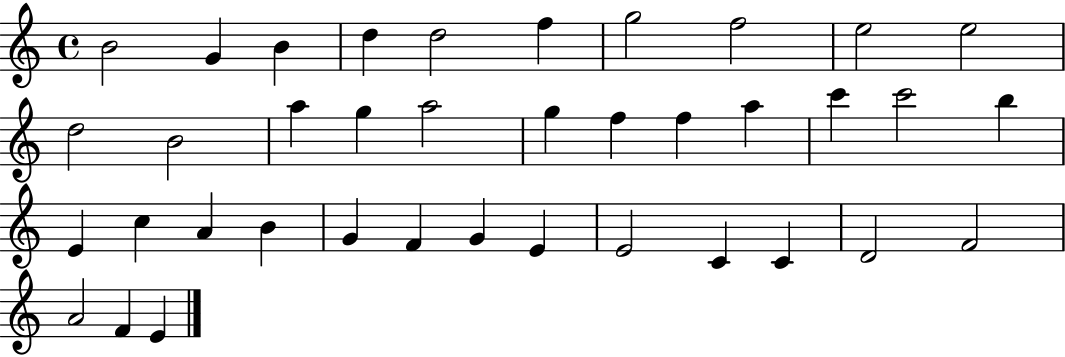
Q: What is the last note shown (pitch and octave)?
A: E4